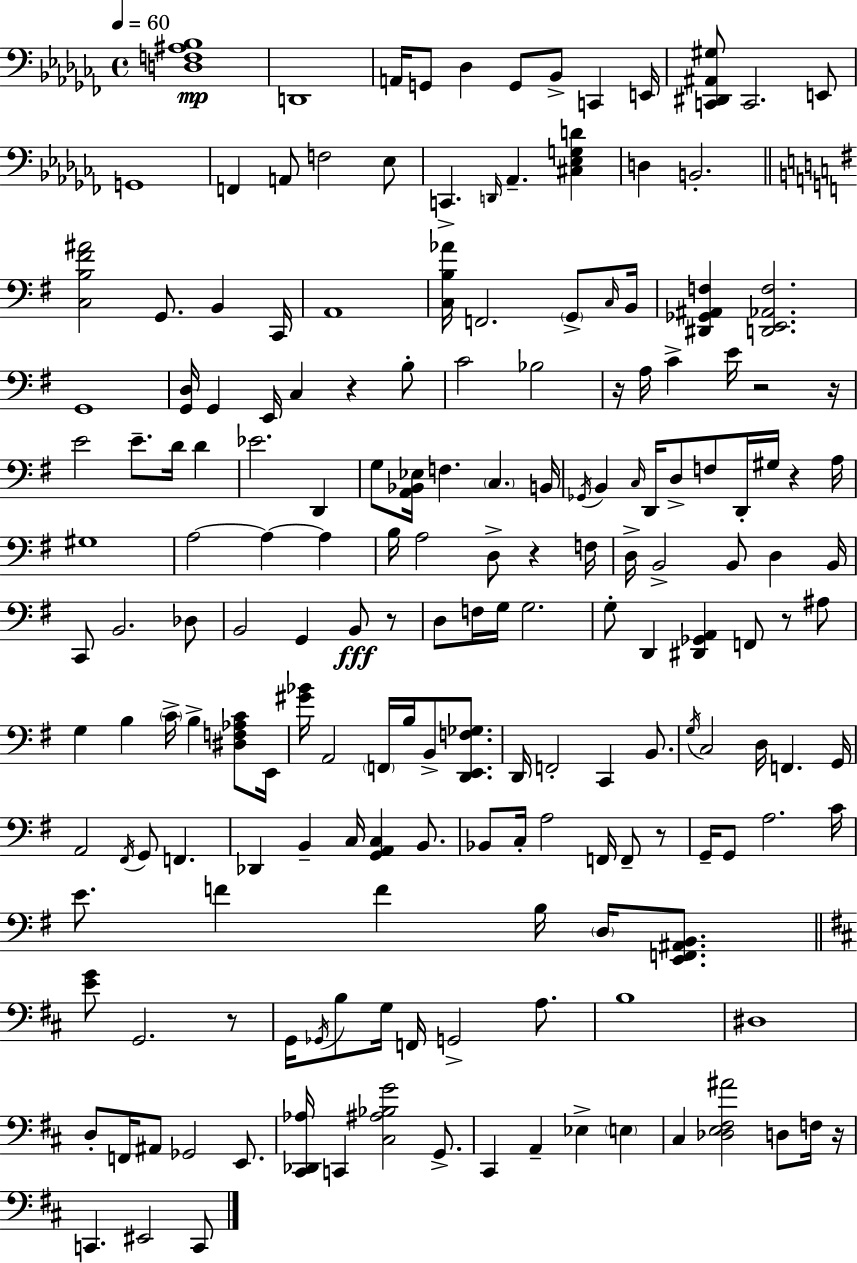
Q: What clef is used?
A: bass